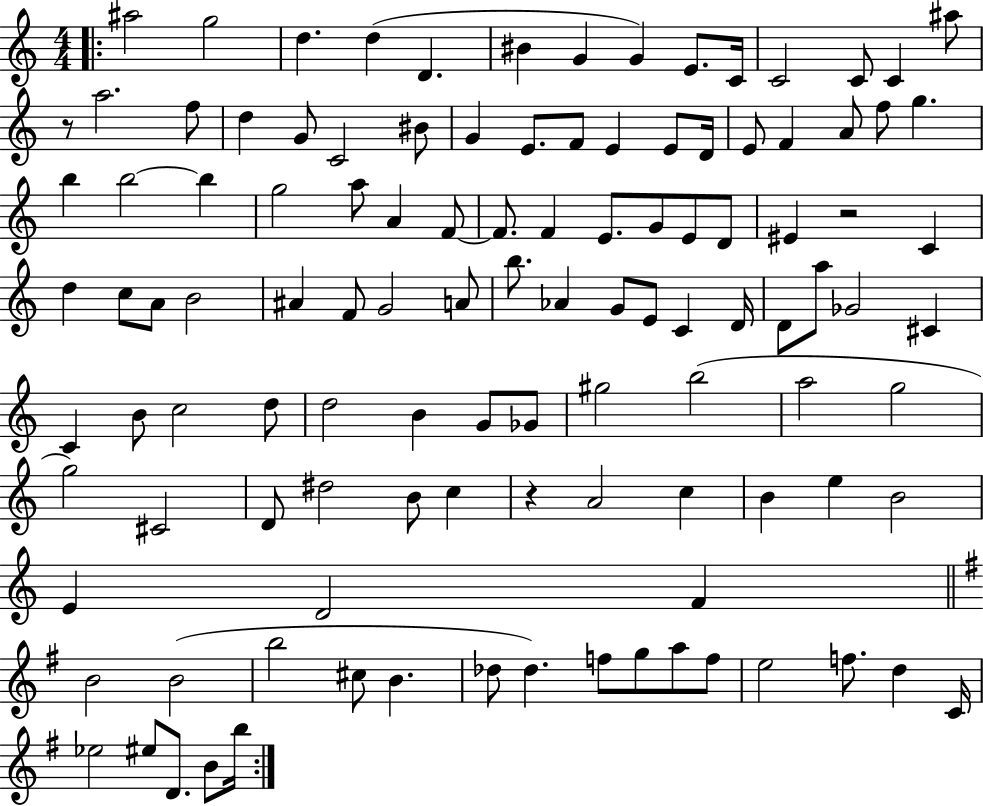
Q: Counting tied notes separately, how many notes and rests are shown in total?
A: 113